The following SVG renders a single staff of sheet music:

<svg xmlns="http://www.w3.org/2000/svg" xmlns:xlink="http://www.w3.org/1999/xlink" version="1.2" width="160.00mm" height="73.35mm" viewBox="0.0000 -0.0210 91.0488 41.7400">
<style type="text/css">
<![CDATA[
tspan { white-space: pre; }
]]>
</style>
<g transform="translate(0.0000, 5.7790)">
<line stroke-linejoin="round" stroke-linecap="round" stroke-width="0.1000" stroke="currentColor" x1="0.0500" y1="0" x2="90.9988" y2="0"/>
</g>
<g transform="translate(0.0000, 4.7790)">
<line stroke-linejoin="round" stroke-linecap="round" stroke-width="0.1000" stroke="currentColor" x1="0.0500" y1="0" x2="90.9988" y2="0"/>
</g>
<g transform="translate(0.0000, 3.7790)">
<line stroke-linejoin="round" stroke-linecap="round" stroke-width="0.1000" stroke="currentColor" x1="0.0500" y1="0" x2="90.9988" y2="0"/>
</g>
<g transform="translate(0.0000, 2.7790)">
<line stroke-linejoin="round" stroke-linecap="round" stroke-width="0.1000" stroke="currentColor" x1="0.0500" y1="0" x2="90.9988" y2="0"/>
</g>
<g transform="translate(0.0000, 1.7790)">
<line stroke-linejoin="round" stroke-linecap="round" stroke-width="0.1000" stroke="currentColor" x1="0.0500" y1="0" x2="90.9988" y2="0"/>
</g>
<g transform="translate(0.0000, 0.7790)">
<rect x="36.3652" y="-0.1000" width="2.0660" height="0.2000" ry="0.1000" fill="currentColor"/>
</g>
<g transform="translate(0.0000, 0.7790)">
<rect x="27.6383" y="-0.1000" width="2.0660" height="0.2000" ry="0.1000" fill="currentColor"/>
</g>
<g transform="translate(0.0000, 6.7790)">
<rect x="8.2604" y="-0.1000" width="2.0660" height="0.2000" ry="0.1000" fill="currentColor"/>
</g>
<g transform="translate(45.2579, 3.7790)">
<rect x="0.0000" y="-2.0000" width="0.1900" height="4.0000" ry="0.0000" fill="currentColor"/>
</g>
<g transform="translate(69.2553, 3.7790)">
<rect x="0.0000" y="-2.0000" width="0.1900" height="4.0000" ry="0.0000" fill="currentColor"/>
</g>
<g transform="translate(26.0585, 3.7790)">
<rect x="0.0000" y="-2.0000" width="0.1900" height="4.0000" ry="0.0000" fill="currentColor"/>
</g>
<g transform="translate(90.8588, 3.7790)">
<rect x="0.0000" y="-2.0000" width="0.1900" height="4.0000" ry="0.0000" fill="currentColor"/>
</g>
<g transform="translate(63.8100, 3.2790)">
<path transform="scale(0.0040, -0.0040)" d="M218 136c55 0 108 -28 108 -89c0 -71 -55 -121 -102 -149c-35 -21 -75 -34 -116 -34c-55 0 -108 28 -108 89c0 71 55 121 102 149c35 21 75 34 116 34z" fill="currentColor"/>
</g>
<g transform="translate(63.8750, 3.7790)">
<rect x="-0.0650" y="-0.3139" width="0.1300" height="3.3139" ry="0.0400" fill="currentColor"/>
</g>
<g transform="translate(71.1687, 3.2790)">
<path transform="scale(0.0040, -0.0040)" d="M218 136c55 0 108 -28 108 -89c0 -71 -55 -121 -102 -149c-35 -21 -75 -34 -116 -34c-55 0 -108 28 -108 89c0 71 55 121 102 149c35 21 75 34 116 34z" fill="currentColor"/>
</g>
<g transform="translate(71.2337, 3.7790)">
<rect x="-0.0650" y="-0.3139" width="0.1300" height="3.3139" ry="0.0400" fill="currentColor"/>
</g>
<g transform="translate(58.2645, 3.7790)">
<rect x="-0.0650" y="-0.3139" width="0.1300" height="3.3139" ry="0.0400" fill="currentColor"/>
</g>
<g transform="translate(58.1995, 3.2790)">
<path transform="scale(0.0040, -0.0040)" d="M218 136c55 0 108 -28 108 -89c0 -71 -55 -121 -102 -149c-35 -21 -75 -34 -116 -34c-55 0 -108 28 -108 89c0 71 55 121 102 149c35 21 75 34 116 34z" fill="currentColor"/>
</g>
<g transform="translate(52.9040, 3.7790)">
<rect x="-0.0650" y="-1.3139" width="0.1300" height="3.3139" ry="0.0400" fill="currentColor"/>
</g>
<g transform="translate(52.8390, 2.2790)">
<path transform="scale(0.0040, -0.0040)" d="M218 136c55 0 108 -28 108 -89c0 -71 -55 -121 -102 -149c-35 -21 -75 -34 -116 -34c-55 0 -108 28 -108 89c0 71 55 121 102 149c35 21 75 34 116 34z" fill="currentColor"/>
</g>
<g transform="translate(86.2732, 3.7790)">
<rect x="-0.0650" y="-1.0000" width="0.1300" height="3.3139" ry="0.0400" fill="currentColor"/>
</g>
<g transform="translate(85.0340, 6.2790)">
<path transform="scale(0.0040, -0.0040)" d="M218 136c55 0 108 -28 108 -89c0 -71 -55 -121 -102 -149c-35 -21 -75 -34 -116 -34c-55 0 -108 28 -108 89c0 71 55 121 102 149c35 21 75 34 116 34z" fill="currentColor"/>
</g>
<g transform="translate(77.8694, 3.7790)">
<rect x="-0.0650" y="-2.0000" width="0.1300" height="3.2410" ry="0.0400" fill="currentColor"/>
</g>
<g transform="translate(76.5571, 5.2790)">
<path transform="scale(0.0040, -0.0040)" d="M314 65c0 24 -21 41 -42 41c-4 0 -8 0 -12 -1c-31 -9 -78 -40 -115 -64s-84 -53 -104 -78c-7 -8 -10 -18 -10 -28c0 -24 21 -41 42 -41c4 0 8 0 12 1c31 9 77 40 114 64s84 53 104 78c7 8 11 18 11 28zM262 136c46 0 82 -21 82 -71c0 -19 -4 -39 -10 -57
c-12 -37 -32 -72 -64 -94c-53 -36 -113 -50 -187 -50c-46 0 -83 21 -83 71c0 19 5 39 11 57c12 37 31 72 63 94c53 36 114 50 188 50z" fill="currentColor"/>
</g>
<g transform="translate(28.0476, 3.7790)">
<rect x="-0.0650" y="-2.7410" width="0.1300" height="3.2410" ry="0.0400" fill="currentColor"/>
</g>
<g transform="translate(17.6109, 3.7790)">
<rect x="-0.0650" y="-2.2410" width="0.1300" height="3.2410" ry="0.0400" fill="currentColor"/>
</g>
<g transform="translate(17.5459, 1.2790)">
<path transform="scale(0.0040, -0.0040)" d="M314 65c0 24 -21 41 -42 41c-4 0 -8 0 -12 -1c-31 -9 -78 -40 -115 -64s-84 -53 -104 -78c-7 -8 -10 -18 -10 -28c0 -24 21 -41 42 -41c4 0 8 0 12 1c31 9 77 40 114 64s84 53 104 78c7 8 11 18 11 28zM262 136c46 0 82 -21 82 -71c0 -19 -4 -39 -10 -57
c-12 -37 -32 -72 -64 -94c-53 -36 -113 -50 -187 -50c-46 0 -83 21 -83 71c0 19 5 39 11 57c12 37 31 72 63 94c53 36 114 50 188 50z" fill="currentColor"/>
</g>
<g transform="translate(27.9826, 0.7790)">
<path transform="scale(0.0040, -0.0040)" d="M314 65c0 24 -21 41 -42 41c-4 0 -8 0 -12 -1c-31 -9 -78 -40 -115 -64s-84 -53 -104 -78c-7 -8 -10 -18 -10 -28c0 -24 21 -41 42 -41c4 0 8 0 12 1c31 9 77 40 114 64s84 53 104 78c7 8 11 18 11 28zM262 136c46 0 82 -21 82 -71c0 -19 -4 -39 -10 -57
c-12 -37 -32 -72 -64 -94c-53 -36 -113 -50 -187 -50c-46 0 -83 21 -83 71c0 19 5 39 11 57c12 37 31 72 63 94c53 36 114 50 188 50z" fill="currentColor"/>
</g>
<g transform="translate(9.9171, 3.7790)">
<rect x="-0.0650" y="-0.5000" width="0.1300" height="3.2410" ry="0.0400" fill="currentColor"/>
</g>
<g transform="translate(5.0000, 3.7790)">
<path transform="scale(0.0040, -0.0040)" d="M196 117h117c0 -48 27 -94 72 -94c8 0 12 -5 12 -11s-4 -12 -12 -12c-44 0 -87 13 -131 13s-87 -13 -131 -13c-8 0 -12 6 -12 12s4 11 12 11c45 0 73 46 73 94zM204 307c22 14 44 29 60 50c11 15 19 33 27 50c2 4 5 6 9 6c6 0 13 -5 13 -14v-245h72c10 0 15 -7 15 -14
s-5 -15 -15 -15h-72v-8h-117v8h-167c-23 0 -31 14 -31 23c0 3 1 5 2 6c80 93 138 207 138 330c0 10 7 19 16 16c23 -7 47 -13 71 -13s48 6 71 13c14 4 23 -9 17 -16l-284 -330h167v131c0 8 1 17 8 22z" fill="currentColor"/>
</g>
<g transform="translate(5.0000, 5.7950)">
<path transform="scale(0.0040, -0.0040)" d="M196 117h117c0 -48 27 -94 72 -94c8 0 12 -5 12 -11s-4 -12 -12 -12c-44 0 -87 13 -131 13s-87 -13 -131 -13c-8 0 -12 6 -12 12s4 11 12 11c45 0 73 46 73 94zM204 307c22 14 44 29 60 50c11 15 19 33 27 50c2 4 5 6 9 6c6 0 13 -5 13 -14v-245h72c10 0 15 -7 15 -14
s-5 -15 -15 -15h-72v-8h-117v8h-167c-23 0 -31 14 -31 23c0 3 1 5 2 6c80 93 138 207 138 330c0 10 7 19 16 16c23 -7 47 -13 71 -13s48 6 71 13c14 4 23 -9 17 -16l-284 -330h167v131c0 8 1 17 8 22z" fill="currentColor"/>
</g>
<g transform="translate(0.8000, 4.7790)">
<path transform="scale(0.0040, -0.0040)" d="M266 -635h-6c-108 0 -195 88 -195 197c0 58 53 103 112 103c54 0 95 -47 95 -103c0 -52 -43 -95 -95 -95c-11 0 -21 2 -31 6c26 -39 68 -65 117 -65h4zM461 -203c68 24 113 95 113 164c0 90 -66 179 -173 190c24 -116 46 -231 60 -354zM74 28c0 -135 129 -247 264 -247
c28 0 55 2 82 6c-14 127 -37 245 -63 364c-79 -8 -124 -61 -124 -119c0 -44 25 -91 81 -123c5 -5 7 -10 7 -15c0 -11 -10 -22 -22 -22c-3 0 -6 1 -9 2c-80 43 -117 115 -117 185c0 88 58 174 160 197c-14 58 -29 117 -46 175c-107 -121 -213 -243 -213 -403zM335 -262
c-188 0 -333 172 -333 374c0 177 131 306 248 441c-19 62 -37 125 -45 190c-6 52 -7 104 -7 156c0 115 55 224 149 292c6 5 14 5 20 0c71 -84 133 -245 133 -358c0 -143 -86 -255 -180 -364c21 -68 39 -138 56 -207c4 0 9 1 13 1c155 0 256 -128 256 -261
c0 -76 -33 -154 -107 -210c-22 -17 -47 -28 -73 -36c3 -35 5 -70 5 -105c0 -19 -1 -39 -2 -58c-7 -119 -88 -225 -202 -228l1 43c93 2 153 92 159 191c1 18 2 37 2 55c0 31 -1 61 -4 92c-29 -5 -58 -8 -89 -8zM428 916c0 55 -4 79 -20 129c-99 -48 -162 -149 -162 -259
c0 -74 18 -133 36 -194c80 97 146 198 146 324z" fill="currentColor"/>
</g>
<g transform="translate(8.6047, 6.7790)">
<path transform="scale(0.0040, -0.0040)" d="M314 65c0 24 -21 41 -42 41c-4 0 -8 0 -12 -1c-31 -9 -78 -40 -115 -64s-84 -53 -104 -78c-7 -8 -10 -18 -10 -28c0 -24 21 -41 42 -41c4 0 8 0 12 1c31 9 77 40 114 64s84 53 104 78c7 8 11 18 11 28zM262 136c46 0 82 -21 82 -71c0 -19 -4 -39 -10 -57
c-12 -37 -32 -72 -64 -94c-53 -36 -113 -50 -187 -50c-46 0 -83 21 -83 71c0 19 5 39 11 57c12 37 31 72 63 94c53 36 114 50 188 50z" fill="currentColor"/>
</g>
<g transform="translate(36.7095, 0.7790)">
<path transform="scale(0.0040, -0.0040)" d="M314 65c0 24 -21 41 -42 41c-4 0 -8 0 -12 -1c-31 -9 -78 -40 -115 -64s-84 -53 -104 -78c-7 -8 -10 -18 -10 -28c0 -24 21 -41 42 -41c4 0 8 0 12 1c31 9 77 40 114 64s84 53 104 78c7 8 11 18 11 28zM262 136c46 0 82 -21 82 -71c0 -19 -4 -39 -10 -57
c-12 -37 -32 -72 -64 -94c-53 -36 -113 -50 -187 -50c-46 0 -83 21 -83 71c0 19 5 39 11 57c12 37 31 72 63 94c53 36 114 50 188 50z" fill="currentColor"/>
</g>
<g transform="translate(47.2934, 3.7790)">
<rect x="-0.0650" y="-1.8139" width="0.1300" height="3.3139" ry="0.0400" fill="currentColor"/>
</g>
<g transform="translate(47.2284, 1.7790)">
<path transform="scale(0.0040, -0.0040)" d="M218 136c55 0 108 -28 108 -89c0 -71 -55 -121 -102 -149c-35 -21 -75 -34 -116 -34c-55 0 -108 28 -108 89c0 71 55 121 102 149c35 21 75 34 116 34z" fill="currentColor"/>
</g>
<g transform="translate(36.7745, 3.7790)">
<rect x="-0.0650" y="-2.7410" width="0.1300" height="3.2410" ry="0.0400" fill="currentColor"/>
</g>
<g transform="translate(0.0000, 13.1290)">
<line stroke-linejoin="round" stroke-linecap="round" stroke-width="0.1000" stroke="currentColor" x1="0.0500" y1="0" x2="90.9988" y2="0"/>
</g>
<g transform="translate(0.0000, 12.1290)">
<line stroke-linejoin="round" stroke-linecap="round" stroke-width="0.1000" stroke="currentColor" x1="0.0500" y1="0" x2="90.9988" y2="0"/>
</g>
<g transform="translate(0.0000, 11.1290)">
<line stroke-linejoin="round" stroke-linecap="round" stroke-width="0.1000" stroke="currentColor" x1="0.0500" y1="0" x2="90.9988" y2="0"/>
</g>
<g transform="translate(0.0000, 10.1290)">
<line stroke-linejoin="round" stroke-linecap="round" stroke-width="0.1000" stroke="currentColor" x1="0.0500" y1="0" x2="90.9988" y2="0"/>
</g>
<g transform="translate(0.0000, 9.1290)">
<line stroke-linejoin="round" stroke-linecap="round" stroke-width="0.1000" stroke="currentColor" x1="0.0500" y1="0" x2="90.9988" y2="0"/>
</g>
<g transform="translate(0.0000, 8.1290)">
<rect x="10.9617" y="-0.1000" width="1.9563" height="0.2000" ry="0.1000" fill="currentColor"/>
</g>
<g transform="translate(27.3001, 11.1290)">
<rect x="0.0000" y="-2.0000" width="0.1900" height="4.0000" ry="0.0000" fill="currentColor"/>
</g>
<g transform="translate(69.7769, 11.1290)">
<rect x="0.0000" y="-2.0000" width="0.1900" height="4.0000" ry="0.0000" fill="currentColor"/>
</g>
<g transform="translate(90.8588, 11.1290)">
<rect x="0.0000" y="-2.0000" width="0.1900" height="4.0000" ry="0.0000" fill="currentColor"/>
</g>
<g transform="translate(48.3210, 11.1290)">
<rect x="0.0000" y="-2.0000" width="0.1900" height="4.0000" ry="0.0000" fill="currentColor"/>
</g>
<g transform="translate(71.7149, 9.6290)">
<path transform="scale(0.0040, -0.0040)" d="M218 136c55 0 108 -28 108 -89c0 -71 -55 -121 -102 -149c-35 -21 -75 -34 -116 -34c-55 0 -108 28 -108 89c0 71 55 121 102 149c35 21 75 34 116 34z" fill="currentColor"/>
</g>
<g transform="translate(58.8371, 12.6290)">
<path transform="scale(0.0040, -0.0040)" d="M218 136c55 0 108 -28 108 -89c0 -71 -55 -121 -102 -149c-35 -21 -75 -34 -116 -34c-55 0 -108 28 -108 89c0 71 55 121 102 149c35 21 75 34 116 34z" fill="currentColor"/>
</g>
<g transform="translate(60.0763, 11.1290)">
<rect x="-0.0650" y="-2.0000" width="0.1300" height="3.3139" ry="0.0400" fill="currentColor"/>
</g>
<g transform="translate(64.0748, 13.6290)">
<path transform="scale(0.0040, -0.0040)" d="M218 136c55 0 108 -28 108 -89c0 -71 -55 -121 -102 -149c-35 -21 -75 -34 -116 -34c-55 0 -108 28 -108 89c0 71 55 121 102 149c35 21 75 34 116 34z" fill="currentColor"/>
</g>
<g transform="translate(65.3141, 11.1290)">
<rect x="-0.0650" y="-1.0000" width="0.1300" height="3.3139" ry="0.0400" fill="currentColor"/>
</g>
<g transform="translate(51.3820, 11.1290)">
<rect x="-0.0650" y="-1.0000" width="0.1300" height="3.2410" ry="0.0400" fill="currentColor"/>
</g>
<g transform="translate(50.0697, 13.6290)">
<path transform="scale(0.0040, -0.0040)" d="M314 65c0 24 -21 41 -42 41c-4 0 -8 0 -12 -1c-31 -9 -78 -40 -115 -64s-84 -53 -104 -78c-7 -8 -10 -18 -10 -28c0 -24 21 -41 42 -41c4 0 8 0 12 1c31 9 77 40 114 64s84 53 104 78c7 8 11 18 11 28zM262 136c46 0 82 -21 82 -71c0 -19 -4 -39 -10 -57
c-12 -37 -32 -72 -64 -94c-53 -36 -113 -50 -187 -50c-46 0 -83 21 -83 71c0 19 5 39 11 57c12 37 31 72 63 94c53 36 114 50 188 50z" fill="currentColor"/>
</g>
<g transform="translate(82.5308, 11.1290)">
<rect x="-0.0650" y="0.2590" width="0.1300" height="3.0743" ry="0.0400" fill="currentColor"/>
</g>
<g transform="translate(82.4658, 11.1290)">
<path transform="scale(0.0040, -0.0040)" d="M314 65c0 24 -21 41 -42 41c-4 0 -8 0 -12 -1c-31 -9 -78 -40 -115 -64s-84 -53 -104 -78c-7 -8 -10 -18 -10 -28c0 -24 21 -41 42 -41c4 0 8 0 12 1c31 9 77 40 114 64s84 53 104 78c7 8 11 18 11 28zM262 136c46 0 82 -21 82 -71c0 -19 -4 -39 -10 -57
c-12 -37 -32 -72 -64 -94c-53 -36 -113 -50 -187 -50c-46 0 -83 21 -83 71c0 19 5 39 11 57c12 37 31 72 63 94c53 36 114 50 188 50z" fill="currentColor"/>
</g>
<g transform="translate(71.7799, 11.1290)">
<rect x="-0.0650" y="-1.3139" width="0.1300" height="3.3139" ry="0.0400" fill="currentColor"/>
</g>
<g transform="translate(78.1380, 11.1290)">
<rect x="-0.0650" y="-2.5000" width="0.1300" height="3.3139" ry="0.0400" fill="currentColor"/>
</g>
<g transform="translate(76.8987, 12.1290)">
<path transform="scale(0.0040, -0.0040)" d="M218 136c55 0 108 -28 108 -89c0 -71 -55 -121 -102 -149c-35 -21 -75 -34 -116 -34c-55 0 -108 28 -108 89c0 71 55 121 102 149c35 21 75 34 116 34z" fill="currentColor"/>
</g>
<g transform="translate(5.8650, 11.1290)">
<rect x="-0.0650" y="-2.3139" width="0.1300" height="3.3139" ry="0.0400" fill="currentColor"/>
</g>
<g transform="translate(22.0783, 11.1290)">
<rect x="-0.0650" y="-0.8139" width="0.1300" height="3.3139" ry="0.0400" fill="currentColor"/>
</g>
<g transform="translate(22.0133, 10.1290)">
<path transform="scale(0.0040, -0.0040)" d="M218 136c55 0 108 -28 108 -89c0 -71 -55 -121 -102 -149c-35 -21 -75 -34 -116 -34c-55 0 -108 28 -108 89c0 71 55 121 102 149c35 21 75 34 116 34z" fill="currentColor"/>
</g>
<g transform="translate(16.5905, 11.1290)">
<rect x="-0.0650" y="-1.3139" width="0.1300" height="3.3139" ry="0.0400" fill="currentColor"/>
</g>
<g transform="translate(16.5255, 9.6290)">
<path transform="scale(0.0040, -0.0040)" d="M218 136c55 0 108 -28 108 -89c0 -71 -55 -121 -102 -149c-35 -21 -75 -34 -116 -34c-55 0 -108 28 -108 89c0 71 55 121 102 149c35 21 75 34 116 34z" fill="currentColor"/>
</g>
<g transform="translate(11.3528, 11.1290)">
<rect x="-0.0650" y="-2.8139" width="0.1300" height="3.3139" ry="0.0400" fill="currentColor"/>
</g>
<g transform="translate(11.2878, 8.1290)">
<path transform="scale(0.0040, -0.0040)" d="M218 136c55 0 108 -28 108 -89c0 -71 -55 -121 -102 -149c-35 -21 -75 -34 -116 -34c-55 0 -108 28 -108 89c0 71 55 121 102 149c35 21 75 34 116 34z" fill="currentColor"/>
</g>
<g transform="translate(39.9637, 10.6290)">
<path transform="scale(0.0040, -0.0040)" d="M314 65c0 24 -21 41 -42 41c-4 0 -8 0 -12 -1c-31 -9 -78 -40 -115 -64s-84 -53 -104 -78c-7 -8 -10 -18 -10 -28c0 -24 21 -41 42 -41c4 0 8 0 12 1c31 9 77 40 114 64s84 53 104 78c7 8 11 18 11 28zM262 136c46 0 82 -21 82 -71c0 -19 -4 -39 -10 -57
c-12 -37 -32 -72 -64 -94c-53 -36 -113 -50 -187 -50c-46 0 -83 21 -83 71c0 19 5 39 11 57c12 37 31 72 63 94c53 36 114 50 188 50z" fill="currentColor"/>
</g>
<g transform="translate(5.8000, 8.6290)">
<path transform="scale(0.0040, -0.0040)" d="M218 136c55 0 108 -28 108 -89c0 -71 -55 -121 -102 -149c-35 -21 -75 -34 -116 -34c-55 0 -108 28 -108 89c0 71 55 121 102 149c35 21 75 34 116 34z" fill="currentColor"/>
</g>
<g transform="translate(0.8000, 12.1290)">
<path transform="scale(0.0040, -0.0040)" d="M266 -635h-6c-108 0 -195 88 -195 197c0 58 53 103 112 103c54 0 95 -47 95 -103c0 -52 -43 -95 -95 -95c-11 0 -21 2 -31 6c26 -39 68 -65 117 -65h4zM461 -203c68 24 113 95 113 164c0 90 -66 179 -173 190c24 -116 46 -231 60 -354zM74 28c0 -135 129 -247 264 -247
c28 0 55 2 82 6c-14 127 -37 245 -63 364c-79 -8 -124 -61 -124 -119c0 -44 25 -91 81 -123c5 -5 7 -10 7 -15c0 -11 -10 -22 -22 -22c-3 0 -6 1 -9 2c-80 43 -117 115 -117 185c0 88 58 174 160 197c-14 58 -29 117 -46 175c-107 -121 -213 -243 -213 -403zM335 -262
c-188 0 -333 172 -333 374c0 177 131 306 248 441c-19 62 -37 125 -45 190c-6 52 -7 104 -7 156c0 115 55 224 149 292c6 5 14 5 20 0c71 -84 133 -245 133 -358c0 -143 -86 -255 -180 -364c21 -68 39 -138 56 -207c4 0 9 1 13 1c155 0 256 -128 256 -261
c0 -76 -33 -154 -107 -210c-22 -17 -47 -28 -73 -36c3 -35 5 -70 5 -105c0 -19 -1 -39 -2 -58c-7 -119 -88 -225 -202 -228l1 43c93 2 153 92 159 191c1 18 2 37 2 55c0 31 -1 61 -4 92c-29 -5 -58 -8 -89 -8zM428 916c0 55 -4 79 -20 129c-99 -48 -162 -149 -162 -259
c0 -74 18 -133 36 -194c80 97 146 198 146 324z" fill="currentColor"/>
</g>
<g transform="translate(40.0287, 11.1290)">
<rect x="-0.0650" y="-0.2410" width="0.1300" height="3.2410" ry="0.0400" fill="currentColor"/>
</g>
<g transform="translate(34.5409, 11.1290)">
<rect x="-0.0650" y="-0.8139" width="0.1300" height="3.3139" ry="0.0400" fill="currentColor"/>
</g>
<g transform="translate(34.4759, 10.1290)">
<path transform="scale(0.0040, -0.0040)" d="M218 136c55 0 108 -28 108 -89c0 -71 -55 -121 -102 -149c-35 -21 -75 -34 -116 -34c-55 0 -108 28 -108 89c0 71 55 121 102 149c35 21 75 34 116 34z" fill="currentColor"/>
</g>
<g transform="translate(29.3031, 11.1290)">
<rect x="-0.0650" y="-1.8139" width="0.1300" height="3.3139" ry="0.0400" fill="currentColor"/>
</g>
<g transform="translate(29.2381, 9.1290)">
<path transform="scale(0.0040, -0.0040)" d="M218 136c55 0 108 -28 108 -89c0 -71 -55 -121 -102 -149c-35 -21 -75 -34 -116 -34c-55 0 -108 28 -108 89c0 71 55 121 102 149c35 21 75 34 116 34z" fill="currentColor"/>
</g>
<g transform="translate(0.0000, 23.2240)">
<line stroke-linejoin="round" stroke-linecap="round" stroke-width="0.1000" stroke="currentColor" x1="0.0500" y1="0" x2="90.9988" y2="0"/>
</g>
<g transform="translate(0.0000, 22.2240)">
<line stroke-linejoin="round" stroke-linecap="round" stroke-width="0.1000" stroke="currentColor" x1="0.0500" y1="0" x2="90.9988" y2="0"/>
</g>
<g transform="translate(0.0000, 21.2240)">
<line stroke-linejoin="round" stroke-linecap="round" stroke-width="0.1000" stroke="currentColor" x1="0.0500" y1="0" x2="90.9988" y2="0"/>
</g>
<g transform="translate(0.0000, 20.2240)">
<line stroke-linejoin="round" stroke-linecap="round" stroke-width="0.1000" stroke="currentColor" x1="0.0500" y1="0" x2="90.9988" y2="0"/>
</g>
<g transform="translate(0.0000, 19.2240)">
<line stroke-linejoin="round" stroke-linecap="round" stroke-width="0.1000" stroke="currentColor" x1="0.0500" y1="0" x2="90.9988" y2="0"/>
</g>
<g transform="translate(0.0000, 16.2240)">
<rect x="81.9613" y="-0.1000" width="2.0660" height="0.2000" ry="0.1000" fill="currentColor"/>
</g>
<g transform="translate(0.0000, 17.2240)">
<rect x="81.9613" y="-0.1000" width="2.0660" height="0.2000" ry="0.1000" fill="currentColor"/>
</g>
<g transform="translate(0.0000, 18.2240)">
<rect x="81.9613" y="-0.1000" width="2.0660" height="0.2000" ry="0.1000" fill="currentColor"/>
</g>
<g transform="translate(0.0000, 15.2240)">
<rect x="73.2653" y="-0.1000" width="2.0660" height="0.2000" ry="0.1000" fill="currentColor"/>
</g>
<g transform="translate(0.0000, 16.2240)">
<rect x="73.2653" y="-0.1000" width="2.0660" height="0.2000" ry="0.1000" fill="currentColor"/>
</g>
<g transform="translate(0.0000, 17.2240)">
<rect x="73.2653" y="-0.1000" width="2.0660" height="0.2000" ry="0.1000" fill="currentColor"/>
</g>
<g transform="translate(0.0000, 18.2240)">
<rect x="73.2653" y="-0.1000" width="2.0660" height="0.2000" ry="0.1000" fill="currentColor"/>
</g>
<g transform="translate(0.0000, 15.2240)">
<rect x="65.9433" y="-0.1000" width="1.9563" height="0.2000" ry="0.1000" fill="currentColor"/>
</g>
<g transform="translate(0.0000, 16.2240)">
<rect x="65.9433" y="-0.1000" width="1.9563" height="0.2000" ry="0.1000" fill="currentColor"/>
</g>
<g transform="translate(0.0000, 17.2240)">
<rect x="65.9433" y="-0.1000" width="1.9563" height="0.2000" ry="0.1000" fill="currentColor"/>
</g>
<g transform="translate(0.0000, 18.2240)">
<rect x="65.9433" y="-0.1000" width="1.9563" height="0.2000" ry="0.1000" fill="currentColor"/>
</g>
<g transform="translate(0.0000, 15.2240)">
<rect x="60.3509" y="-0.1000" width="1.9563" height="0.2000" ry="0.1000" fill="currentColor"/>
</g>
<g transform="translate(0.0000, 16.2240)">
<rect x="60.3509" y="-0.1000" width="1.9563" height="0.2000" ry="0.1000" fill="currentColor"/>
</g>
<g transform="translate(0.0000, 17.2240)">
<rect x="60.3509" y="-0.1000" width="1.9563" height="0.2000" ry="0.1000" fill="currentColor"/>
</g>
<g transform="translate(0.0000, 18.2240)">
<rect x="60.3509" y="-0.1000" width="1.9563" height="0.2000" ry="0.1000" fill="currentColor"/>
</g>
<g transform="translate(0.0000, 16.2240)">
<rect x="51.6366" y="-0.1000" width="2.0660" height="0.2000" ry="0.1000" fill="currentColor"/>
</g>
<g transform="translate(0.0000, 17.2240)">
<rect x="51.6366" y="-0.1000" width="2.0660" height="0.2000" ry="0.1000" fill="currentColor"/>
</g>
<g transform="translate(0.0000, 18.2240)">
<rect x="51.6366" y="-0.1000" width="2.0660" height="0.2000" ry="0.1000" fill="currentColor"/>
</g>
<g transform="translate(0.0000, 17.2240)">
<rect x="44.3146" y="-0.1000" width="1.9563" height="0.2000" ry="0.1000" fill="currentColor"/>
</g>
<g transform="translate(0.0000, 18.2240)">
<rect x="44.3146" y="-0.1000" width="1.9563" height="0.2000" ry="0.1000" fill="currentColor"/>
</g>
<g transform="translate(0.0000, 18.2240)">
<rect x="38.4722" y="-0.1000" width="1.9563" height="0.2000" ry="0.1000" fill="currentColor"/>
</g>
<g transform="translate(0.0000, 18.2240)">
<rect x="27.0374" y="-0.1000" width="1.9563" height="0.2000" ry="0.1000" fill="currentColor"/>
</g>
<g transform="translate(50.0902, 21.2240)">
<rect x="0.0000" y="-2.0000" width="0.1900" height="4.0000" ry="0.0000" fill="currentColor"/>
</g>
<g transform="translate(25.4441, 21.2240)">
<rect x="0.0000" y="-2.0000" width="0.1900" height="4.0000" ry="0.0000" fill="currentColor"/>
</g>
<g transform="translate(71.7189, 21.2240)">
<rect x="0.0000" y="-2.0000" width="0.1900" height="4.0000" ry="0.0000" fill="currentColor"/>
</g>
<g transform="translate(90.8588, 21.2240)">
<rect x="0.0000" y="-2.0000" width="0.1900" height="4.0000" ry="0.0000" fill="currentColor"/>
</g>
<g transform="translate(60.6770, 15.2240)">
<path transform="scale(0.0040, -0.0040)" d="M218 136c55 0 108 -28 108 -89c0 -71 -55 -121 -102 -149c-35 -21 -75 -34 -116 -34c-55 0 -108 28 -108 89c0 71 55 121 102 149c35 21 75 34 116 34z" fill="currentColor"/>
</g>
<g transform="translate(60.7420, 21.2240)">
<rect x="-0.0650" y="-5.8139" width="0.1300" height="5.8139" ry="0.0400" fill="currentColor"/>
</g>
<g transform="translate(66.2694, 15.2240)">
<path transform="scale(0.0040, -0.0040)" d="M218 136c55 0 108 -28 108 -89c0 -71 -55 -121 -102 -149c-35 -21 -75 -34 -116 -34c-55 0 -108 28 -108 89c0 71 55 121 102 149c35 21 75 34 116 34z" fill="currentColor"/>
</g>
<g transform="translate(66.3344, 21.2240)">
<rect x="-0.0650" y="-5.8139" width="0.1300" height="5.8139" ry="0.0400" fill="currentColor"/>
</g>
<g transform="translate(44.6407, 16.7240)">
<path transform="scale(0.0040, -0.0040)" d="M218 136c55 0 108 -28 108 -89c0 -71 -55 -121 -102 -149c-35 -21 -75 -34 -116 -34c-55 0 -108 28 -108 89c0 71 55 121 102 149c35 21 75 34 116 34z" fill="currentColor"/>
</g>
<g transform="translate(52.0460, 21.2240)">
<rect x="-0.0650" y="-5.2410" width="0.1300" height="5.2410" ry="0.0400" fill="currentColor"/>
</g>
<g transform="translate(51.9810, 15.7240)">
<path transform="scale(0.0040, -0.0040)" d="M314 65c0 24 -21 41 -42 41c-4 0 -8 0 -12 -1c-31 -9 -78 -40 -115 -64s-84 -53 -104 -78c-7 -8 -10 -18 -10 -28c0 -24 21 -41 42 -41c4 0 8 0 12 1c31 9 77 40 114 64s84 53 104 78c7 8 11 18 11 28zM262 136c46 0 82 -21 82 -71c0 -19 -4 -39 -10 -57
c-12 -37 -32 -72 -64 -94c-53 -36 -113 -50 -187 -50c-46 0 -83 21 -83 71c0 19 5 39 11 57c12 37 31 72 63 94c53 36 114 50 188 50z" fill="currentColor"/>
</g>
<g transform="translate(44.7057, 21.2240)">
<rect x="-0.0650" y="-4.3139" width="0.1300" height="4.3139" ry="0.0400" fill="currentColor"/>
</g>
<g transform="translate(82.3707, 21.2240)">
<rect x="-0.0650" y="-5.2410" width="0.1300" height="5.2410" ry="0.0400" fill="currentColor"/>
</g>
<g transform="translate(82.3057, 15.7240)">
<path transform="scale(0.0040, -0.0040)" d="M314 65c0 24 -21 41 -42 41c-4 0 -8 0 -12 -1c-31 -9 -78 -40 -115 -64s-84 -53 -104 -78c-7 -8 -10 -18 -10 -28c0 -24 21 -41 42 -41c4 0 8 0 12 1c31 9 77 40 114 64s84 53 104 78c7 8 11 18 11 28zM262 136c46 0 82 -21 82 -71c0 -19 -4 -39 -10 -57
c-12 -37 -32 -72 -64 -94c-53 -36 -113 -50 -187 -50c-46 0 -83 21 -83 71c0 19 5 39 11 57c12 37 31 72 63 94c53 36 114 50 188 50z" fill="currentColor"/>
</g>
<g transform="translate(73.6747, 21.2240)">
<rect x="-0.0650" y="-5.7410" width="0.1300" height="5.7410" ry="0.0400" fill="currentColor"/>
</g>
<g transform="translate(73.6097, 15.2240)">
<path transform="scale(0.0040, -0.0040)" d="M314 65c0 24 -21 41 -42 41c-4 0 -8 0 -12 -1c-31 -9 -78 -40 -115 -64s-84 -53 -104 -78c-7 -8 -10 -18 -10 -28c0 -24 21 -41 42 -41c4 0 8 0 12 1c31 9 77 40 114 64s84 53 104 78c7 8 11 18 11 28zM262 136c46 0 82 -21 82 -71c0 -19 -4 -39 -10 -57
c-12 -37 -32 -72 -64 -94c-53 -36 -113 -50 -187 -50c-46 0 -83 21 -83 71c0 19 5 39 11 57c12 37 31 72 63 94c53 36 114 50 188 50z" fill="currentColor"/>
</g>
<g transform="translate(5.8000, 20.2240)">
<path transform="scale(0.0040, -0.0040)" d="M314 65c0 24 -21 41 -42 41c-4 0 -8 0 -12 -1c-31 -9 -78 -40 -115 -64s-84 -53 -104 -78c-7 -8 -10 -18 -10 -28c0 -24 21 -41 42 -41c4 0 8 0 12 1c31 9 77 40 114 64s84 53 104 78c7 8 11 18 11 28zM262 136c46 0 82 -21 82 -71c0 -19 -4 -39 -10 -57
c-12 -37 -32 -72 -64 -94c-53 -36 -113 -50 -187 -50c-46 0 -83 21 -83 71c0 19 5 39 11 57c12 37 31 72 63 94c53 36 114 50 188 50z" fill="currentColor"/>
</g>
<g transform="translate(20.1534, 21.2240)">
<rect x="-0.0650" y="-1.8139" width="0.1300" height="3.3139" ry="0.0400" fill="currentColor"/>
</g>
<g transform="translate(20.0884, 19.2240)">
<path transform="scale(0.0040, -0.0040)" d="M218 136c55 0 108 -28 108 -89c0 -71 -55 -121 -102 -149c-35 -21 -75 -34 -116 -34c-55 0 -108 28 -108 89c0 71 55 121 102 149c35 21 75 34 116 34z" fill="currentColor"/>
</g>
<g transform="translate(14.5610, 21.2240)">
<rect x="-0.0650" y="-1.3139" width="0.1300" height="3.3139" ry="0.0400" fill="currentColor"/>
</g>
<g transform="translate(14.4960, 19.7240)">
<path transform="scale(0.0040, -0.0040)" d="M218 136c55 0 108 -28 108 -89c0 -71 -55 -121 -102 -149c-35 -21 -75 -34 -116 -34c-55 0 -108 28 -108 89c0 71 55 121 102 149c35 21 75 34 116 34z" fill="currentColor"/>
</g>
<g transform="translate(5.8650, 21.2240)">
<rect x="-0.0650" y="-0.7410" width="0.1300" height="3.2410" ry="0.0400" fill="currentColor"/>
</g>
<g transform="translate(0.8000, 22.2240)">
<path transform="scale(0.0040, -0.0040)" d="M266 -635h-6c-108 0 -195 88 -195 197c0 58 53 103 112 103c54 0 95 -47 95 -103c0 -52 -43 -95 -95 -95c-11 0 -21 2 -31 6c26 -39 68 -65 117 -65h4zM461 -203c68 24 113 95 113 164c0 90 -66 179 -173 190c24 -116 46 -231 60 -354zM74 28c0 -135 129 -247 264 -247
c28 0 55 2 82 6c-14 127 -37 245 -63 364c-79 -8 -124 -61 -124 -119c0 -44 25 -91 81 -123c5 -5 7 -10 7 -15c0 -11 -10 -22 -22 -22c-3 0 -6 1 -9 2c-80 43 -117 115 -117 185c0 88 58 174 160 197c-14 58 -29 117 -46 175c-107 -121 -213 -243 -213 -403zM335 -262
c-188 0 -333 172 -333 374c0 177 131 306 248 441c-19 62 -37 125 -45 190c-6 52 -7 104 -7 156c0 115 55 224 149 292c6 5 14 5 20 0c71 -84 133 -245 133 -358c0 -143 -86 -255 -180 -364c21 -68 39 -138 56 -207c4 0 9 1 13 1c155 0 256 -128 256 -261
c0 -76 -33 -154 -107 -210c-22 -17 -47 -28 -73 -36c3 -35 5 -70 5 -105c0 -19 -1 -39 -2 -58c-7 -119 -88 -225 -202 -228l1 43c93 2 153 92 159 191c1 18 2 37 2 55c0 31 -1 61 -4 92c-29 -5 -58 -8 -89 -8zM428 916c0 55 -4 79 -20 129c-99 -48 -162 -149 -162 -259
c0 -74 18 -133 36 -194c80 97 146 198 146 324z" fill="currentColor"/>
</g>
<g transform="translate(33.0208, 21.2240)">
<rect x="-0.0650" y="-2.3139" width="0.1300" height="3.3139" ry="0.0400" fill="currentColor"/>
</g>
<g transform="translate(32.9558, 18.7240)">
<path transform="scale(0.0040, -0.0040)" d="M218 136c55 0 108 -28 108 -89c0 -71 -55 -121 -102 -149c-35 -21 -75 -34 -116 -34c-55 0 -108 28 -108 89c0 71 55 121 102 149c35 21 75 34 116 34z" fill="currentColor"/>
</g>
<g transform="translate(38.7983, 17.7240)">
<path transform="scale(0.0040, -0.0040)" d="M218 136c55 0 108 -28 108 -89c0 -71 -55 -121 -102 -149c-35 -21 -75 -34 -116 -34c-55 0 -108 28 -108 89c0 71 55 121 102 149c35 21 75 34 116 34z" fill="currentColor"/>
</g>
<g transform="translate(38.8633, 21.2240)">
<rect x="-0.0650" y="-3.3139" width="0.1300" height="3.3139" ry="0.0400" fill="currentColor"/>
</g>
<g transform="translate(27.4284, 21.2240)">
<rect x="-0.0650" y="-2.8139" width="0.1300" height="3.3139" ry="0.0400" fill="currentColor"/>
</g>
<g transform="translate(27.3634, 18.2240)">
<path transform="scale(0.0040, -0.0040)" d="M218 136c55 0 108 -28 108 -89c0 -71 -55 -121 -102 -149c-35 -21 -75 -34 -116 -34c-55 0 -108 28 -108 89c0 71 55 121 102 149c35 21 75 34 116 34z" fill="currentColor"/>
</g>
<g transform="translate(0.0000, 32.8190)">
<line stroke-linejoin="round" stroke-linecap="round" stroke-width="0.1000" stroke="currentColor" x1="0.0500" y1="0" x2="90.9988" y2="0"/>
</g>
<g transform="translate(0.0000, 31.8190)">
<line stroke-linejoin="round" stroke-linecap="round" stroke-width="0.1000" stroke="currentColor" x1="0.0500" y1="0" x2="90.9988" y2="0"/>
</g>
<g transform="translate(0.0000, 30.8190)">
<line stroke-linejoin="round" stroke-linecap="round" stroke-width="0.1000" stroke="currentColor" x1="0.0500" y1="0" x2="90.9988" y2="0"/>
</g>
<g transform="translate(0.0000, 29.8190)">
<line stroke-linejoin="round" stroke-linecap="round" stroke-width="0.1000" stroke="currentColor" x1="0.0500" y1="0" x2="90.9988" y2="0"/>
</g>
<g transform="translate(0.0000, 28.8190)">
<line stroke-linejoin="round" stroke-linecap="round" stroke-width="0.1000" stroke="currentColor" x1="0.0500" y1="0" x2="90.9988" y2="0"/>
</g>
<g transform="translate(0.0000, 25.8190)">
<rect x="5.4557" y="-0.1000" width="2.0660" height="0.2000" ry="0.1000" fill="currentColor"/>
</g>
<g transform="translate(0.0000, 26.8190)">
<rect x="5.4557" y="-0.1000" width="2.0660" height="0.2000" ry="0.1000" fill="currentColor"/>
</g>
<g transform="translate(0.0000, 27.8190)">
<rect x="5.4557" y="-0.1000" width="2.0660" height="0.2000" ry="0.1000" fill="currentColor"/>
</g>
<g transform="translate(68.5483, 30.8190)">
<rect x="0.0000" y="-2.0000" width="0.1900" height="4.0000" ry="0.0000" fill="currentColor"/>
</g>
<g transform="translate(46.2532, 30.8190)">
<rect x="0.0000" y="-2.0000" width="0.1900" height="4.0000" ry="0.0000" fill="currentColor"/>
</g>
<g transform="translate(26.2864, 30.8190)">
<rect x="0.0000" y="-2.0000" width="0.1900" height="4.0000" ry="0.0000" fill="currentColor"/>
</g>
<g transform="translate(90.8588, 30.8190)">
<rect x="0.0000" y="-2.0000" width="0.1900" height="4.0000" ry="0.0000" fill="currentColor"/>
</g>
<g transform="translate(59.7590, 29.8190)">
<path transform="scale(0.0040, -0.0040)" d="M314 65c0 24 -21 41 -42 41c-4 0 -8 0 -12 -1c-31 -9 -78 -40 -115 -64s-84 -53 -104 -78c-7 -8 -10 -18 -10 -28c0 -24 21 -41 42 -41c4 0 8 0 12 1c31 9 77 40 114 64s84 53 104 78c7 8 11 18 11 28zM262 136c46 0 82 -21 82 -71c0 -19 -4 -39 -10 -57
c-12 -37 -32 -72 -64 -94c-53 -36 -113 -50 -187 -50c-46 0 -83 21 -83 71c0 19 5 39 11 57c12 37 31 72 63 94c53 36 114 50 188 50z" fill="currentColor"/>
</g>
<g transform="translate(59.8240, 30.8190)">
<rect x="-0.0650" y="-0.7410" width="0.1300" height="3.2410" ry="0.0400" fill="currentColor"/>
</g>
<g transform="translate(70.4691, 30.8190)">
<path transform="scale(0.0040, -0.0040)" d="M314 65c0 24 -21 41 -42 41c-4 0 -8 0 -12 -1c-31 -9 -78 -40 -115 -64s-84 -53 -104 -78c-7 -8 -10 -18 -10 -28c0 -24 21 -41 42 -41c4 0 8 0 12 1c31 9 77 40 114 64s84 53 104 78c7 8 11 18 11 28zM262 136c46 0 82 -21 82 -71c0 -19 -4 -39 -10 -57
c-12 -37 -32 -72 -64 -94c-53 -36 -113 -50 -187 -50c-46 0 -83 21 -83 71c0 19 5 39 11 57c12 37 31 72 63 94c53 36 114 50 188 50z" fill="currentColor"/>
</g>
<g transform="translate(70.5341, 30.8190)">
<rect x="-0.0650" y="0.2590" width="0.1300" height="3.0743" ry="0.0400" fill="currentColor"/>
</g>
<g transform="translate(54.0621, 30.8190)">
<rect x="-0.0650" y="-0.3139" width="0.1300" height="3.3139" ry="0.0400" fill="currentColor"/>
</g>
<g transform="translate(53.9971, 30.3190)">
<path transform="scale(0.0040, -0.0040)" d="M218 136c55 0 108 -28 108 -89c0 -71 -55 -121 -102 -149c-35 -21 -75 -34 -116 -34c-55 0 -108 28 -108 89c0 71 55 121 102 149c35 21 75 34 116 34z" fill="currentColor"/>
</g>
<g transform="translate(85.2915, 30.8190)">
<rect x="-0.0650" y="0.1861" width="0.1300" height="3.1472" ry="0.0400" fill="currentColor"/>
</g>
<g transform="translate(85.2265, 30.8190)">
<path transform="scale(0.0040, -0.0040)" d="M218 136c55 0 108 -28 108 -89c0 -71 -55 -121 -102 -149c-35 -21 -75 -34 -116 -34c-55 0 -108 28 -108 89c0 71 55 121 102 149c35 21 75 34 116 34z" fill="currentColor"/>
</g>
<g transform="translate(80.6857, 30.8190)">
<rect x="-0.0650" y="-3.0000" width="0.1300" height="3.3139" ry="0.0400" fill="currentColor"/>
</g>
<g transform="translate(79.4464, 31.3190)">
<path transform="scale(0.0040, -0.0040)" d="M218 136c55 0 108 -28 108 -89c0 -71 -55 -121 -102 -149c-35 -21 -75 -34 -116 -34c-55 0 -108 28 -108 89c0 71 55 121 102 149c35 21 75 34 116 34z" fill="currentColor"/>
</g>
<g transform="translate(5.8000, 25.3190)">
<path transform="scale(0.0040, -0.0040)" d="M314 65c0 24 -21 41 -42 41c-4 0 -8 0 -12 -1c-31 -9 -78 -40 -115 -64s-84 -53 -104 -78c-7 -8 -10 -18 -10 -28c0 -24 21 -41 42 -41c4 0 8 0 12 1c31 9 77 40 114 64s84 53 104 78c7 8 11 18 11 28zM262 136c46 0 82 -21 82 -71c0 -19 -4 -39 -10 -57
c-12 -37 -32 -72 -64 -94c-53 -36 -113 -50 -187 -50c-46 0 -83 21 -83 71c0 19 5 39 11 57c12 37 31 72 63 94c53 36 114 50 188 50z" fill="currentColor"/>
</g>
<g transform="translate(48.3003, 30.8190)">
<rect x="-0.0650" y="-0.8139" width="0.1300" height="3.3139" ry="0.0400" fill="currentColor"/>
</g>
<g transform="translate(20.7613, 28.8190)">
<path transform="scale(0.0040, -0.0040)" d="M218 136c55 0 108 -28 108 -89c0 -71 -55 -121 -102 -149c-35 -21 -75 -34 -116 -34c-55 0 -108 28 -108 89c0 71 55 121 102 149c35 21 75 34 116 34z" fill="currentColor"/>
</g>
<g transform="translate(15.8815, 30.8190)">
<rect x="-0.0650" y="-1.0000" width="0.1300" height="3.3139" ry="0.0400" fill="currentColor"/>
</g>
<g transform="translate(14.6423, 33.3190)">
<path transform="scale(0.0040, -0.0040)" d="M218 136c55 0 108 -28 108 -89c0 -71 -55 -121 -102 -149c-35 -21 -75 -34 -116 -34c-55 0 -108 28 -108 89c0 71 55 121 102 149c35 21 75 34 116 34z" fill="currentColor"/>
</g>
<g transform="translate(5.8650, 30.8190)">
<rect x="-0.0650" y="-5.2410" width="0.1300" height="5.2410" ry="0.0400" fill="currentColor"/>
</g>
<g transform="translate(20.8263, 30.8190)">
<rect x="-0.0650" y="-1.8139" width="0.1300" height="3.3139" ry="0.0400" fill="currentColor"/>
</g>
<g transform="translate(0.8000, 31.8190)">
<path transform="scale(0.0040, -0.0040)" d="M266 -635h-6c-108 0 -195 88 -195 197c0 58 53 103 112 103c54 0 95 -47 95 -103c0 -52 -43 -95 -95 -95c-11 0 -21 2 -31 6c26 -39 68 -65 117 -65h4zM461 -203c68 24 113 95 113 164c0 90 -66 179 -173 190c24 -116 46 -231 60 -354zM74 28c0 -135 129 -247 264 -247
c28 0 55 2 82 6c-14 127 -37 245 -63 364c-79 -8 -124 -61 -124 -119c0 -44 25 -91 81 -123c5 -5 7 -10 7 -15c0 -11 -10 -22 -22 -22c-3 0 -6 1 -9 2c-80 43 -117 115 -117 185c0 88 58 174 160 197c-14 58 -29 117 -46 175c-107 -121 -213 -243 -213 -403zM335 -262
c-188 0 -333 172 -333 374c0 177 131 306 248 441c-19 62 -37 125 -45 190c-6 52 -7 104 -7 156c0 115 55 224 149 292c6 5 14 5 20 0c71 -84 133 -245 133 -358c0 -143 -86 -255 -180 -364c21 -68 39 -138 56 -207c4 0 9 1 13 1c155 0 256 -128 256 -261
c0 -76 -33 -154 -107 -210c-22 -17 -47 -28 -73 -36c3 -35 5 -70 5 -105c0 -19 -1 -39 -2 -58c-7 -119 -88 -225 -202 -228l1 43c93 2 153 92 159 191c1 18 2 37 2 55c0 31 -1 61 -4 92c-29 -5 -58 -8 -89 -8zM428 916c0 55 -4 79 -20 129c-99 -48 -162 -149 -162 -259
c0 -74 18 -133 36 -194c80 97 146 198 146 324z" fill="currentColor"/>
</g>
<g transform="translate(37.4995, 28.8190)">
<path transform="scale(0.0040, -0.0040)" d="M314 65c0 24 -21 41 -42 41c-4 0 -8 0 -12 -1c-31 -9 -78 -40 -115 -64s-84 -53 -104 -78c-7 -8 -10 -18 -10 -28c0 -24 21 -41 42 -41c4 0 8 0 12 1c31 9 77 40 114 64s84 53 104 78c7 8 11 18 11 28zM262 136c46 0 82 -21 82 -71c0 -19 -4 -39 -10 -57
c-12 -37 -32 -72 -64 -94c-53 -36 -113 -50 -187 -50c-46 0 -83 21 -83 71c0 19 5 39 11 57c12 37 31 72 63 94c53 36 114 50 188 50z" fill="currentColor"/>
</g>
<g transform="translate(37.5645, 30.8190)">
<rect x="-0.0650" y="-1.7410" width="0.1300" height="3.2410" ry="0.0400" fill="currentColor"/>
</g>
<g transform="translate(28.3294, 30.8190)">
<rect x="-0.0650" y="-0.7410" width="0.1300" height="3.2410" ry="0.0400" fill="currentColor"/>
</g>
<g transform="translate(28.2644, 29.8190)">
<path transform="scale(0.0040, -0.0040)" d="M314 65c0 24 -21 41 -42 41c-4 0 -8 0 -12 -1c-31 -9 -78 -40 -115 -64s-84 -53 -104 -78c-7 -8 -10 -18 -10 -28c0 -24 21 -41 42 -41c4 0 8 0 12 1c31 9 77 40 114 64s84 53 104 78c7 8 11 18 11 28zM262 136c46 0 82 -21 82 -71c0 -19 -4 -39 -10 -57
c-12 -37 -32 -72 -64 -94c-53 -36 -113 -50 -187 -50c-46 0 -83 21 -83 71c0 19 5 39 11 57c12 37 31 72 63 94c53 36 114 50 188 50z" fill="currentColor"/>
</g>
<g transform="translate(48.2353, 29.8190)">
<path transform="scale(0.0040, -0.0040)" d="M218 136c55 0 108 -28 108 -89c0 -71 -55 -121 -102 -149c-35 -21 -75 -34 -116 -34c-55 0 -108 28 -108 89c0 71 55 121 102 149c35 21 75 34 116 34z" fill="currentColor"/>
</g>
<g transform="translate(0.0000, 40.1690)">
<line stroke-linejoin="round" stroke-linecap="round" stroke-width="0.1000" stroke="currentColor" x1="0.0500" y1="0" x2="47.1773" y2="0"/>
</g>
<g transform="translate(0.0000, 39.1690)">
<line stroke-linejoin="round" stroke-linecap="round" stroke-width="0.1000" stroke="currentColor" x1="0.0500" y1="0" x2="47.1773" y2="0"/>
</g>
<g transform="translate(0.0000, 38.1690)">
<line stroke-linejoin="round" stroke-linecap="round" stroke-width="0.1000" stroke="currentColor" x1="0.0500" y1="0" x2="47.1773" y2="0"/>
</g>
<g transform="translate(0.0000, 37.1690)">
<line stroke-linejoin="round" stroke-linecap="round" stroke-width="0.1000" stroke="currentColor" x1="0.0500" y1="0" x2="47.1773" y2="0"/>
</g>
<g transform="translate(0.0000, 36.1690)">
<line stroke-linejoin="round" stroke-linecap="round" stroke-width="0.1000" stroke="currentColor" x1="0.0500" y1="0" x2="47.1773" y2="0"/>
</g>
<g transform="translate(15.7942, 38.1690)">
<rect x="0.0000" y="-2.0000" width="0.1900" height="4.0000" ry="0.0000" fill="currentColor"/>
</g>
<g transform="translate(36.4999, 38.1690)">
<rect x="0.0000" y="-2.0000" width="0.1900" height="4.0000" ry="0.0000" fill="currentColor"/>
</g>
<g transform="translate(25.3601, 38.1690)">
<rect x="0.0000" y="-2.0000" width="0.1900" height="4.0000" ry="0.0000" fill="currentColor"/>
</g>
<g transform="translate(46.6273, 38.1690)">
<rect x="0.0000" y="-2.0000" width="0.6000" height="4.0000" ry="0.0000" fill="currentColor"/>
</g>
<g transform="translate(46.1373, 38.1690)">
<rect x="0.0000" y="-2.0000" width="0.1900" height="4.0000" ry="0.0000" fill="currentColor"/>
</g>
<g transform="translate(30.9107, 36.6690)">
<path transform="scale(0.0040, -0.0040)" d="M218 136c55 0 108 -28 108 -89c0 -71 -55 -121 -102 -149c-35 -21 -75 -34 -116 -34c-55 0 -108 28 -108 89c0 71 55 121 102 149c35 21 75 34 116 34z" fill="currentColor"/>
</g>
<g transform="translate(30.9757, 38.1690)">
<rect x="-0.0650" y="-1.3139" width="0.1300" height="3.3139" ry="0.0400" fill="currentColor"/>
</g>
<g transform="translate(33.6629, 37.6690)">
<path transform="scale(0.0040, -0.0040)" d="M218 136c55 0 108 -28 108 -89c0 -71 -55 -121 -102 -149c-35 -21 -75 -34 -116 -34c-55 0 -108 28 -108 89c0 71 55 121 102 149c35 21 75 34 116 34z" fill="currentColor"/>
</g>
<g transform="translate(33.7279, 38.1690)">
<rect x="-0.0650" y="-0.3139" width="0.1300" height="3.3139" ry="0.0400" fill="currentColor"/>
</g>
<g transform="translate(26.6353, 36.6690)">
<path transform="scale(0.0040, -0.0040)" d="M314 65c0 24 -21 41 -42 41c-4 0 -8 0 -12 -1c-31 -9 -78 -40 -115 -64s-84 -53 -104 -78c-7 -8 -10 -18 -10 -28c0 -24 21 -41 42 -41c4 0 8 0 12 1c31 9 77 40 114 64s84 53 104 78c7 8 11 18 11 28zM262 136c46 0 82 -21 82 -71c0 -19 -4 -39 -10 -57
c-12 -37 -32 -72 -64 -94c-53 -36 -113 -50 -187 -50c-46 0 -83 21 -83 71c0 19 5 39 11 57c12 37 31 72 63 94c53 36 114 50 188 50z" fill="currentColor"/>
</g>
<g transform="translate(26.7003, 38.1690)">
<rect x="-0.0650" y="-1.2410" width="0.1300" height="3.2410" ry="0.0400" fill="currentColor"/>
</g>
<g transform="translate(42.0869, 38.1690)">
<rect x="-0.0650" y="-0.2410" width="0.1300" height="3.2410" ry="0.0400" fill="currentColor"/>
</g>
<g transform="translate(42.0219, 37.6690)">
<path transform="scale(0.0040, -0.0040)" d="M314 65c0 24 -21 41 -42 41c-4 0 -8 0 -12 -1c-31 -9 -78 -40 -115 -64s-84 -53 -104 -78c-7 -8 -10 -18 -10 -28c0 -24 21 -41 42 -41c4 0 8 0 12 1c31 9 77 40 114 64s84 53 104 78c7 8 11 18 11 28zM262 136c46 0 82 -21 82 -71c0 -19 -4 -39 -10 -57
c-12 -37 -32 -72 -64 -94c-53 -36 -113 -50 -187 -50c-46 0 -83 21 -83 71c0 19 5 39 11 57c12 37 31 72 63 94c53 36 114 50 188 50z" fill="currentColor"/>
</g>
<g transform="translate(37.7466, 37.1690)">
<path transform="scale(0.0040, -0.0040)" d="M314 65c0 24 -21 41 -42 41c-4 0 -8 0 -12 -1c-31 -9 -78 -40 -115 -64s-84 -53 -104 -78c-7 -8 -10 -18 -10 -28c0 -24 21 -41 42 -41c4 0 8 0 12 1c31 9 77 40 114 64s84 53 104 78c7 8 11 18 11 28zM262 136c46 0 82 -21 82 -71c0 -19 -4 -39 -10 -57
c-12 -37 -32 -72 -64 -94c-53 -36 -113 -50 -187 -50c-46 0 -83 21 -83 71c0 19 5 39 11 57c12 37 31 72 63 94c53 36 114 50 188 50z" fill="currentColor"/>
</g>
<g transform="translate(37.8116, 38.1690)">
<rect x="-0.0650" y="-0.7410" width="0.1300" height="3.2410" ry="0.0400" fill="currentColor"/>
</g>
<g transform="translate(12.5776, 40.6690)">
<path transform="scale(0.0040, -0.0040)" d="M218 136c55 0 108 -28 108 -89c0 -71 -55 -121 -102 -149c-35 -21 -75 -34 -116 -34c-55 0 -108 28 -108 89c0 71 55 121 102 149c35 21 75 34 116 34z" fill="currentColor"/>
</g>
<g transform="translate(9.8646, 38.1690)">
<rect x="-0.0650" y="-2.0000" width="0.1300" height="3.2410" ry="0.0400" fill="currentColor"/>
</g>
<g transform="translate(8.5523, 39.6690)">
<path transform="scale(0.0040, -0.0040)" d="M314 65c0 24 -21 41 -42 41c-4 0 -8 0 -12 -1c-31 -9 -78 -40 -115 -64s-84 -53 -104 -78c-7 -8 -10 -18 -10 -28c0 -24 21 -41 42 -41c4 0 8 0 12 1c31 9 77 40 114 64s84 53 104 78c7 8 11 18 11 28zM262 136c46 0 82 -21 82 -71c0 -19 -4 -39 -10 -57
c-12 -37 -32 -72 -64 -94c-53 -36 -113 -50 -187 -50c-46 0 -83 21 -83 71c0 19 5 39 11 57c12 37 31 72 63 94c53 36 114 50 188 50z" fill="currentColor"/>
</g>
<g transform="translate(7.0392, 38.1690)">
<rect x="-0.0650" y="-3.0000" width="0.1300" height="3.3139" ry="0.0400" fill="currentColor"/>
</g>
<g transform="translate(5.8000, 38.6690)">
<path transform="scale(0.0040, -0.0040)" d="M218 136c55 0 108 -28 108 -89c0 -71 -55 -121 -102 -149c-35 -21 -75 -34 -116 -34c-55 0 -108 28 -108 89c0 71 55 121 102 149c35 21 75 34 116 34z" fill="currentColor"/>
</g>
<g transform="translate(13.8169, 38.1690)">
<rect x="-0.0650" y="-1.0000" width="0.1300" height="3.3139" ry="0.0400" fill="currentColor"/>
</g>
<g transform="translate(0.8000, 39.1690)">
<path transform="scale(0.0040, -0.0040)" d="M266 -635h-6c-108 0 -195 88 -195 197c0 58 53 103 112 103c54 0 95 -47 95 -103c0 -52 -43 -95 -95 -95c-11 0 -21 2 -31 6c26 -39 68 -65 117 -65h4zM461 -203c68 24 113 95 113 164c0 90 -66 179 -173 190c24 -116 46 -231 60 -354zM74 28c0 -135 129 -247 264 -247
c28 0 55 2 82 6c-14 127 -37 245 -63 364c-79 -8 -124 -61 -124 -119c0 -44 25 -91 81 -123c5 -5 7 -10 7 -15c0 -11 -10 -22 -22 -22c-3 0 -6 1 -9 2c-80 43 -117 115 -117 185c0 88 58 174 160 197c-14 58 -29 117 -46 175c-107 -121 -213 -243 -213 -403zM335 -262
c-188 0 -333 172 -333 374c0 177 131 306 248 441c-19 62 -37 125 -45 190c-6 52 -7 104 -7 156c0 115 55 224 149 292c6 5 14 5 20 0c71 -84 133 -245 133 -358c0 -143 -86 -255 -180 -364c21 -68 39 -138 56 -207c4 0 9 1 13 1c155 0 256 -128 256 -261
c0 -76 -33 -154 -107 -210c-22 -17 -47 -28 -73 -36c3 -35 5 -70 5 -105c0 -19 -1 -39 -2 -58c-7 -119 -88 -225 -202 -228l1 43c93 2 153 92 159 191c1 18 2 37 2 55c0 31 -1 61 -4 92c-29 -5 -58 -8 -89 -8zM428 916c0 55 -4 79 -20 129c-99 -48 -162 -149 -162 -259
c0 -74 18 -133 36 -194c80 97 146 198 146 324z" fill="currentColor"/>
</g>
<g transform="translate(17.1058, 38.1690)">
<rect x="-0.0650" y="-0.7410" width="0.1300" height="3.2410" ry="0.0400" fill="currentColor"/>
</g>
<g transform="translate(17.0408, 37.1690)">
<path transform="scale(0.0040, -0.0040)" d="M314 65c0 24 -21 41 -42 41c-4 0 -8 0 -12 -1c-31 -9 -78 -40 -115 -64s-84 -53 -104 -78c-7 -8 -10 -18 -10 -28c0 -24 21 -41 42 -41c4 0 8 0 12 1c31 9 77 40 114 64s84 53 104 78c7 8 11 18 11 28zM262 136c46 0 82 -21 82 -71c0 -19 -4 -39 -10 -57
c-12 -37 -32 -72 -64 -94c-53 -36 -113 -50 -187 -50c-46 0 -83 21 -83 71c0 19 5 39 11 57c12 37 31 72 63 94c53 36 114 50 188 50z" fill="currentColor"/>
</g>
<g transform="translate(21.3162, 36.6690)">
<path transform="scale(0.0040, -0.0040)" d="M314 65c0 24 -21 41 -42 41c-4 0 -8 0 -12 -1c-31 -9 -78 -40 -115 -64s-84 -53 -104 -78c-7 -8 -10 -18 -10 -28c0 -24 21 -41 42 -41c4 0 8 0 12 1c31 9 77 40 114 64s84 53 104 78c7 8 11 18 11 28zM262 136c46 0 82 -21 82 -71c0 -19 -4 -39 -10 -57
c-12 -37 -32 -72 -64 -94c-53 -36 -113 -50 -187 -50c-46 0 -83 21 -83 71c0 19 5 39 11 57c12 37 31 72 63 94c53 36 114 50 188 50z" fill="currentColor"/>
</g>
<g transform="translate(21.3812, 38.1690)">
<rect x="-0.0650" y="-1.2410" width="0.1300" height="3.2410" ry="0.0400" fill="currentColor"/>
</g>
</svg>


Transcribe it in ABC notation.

X:1
T:
M:4/4
L:1/8
K:C
C4 g4 | a4 a4 | f2 e2 c2 c2 | c2 F4 D2 |
g2 a2 e2 d2 | f2 d2 c4 | D4 F2 D2 | e2 G2 B4 |
d4 e2 f2 | a2 g2 b2 d'2 | f'4 g'2 g'2 | g'4 f'4 |
f'4 D2 f2 | d4 f4 | d2 c2 d4 | B4 A2 B2 |
A2 F4 D2 | d4 e4 | e4 e2 c2 | d4 c4 |]